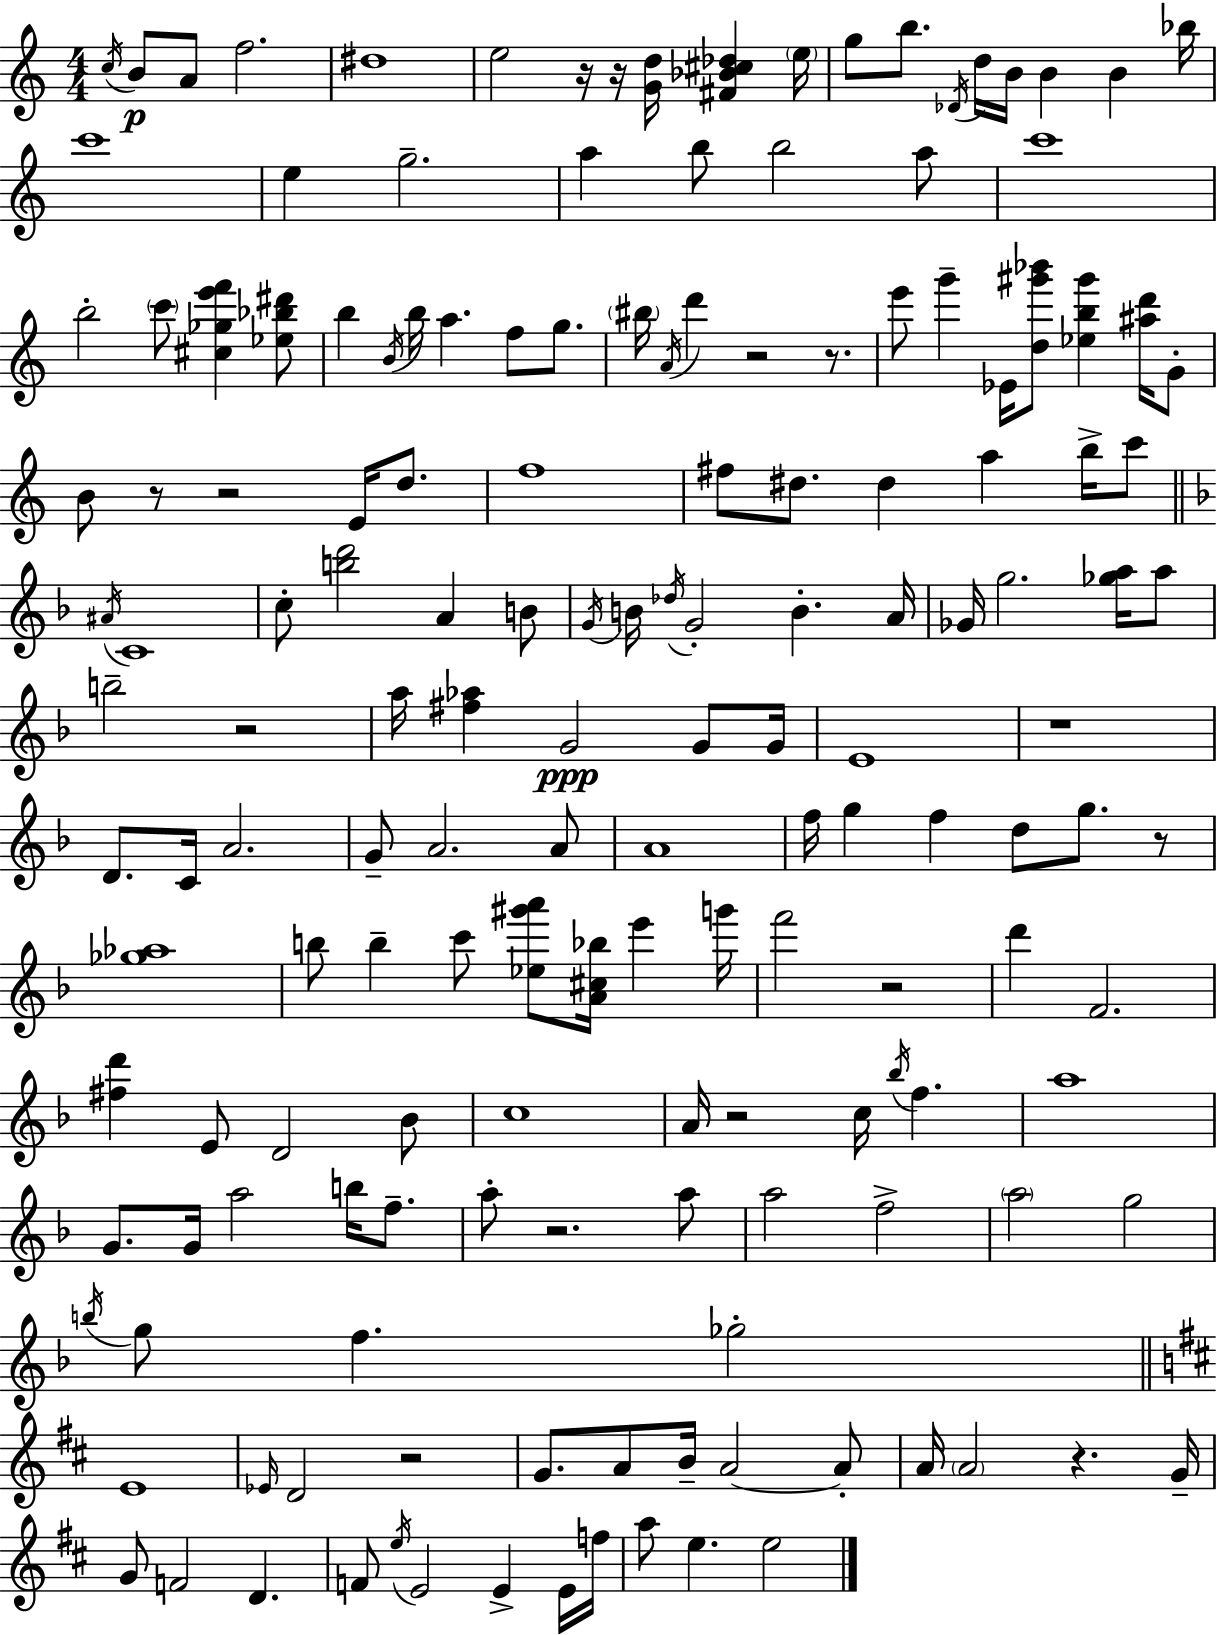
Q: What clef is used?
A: treble